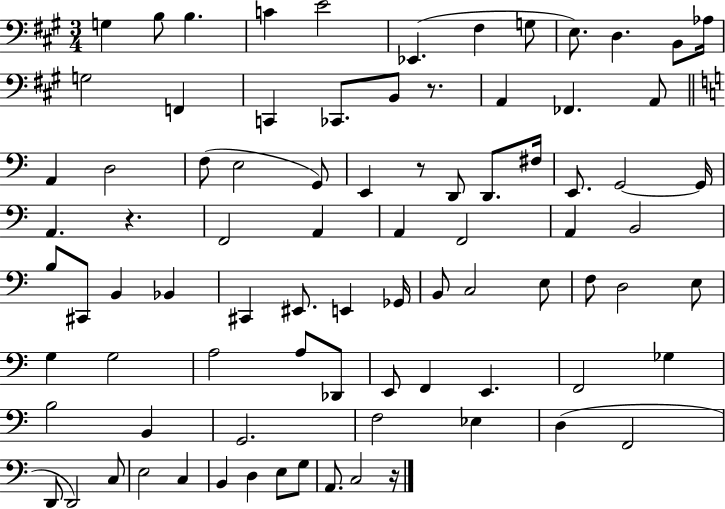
G3/q B3/e B3/q. C4/q E4/h Eb2/q. F#3/q G3/e E3/e. D3/q. B2/e Ab3/s G3/h F2/q C2/q Cb2/e. B2/e R/e. A2/q Fb2/q. A2/e A2/q D3/h F3/e E3/h G2/e E2/q R/e D2/e D2/e. F#3/s E2/e. G2/h G2/s A2/q. R/q. F2/h A2/q A2/q F2/h A2/q B2/h B3/e C#2/e B2/q Bb2/q C#2/q E#2/e. E2/q Gb2/s B2/e C3/h E3/e F3/e D3/h E3/e G3/q G3/h A3/h A3/e Db2/e E2/e F2/q E2/q. F2/h Gb3/q B3/h B2/q G2/h. F3/h Eb3/q D3/q F2/h D2/e D2/h C3/e E3/h C3/q B2/q D3/q E3/e G3/e A2/e. C3/h R/s